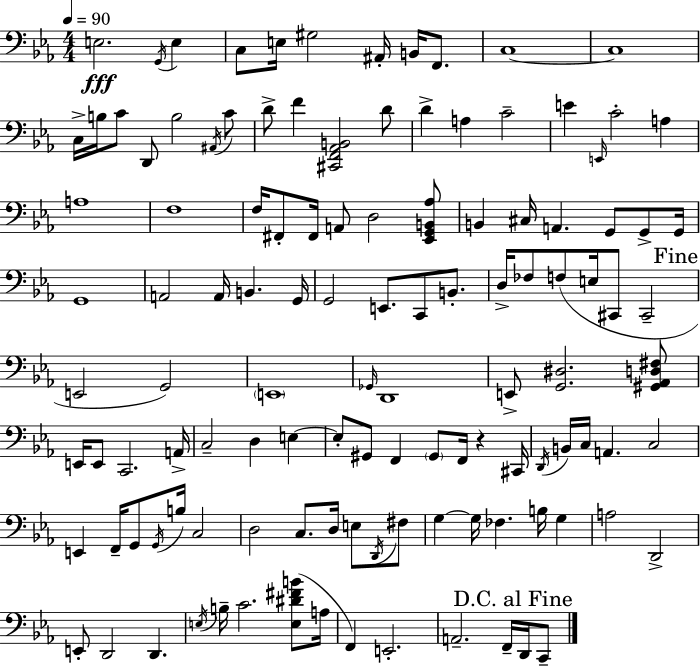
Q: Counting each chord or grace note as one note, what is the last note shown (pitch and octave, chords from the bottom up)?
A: C2